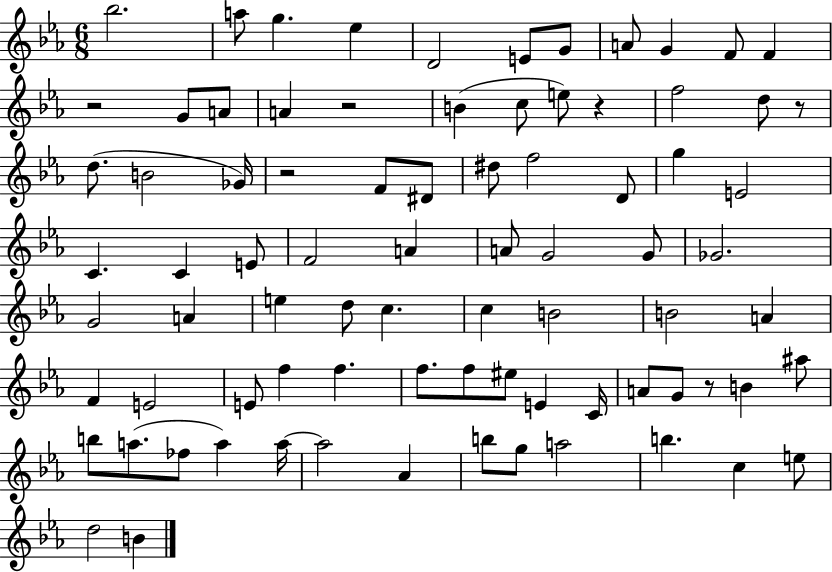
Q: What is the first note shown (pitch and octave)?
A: Bb5